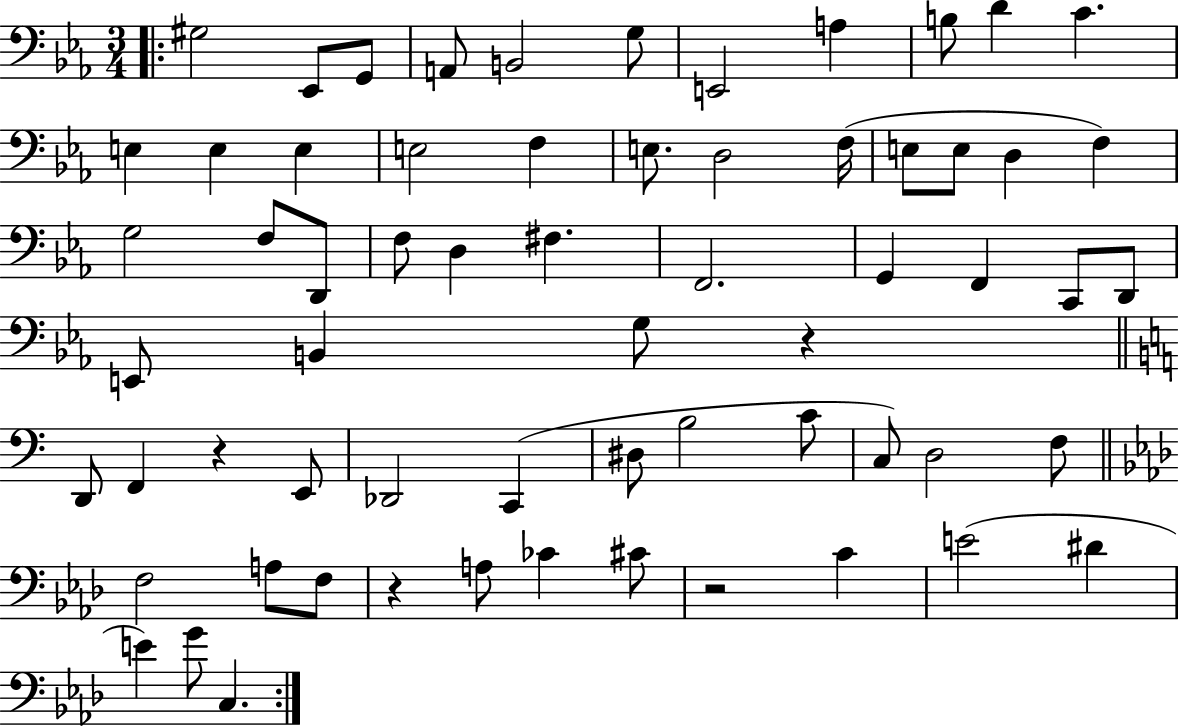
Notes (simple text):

G#3/h Eb2/e G2/e A2/e B2/h G3/e E2/h A3/q B3/e D4/q C4/q. E3/q E3/q E3/q E3/h F3/q E3/e. D3/h F3/s E3/e E3/e D3/q F3/q G3/h F3/e D2/e F3/e D3/q F#3/q. F2/h. G2/q F2/q C2/e D2/e E2/e B2/q G3/e R/q D2/e F2/q R/q E2/e Db2/h C2/q D#3/e B3/h C4/e C3/e D3/h F3/e F3/h A3/e F3/e R/q A3/e Cb4/q C#4/e R/h C4/q E4/h D#4/q E4/q G4/e C3/q.